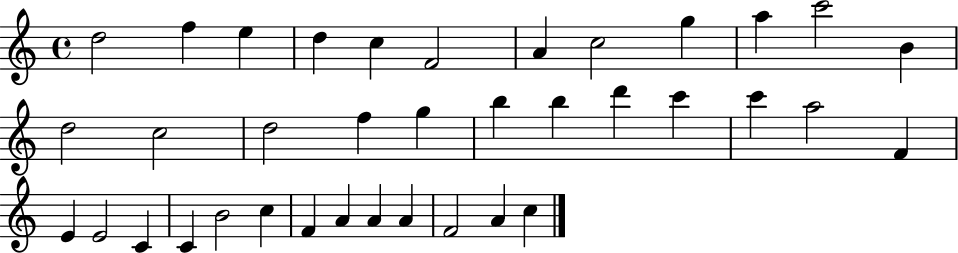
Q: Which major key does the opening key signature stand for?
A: C major